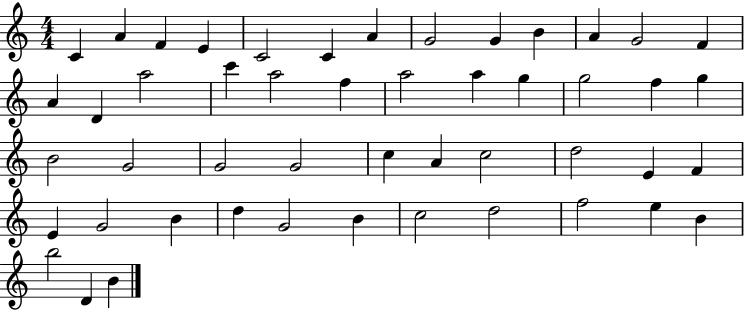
C4/q A4/q F4/q E4/q C4/h C4/q A4/q G4/h G4/q B4/q A4/q G4/h F4/q A4/q D4/q A5/h C6/q A5/h F5/q A5/h A5/q G5/q G5/h F5/q G5/q B4/h G4/h G4/h G4/h C5/q A4/q C5/h D5/h E4/q F4/q E4/q G4/h B4/q D5/q G4/h B4/q C5/h D5/h F5/h E5/q B4/q B5/h D4/q B4/q